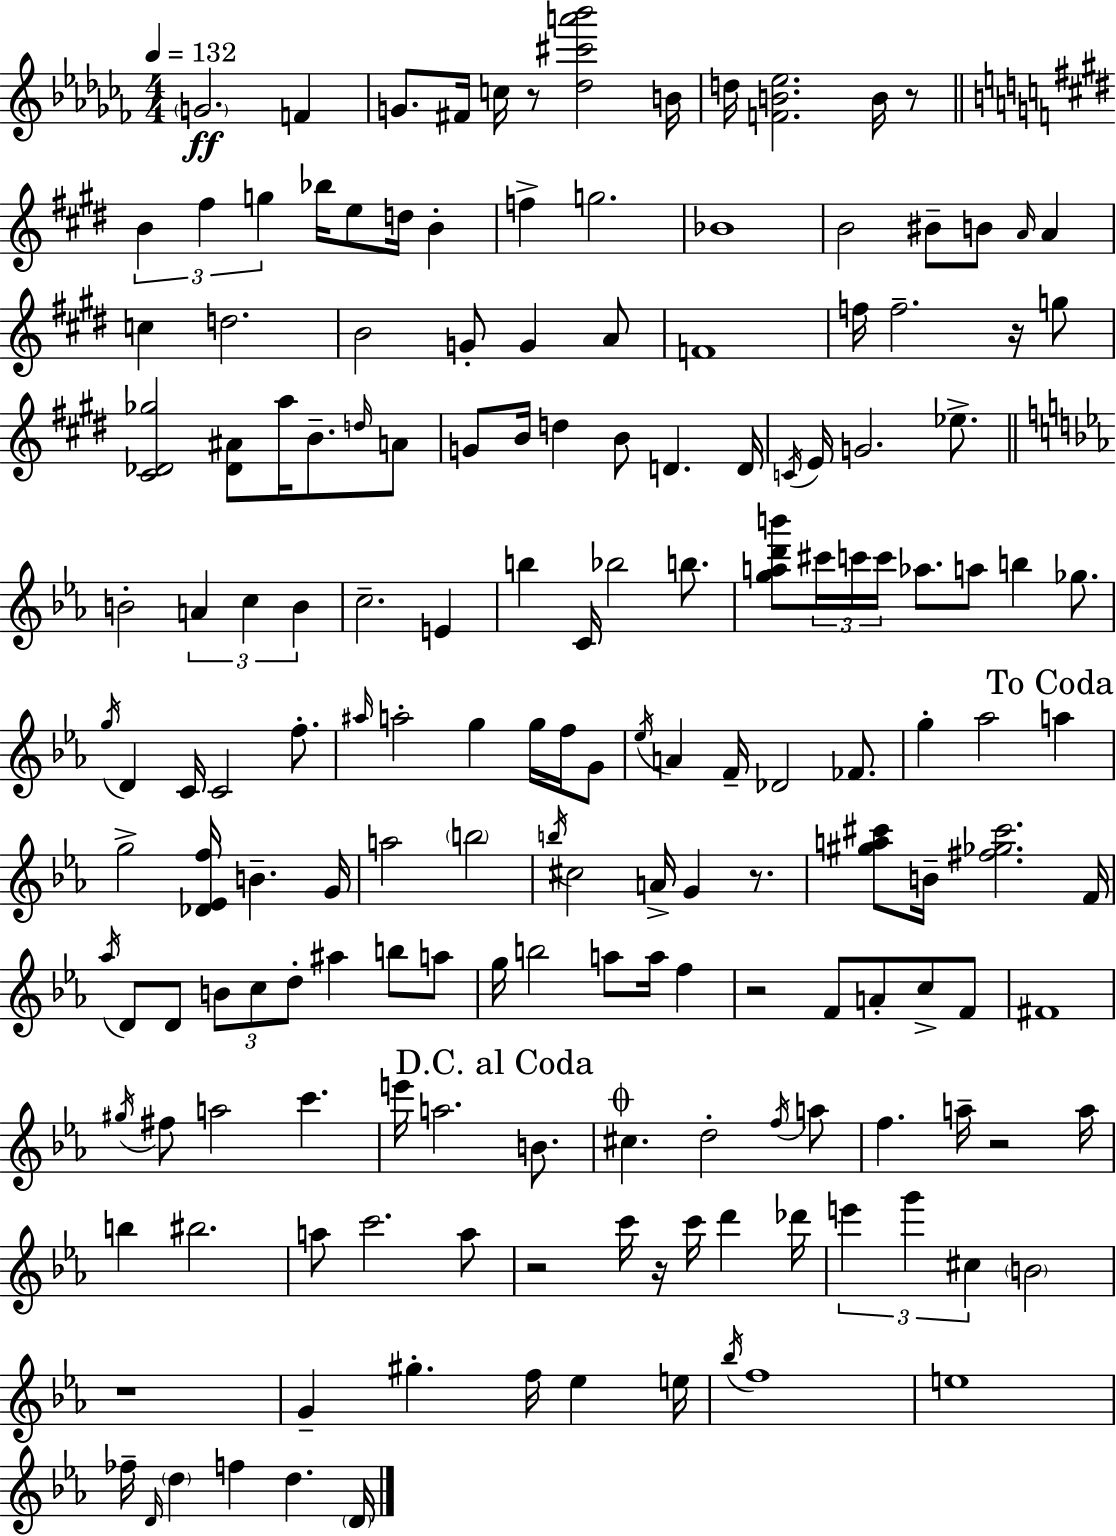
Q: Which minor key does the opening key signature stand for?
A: Ab minor